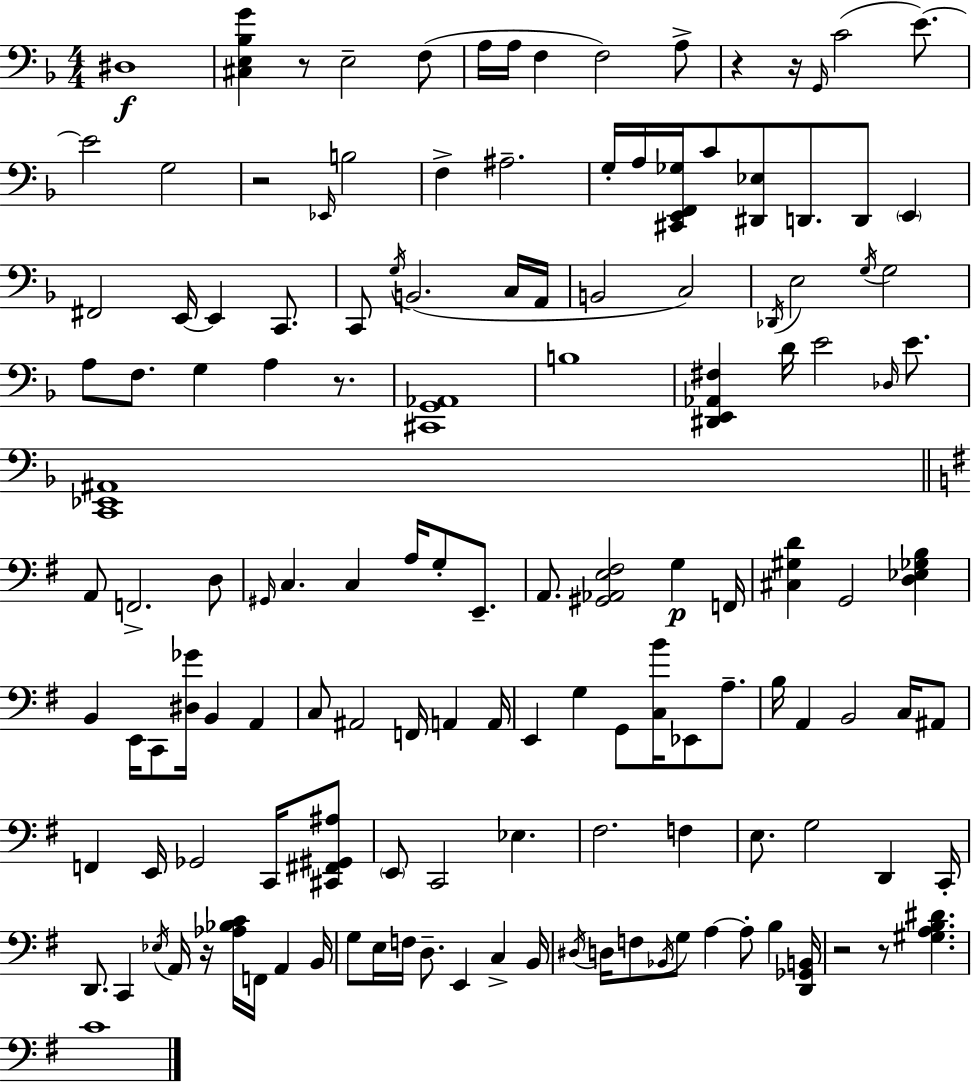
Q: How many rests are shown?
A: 8